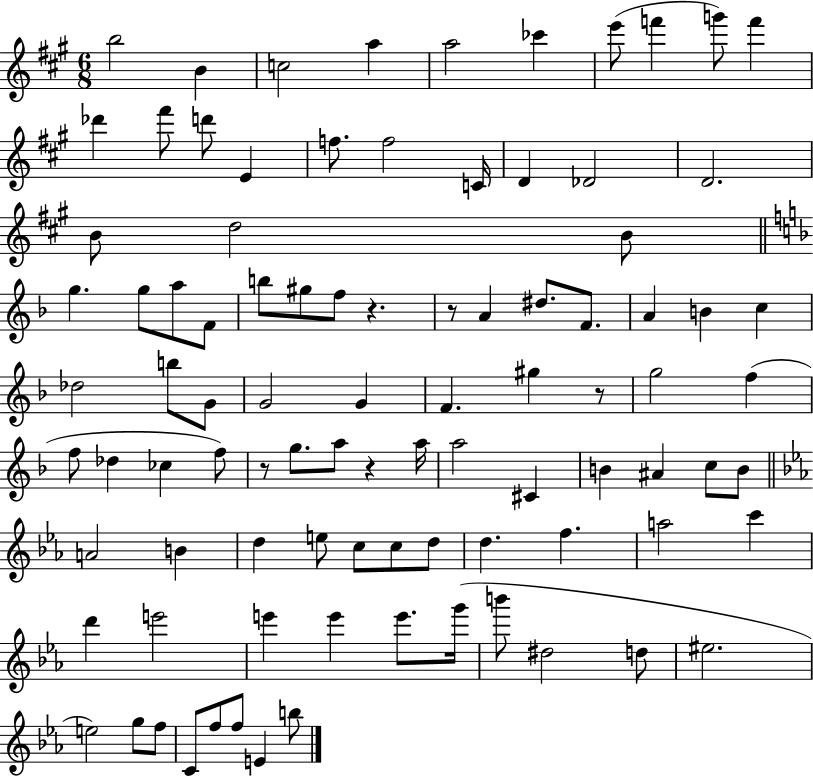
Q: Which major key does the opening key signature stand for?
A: A major